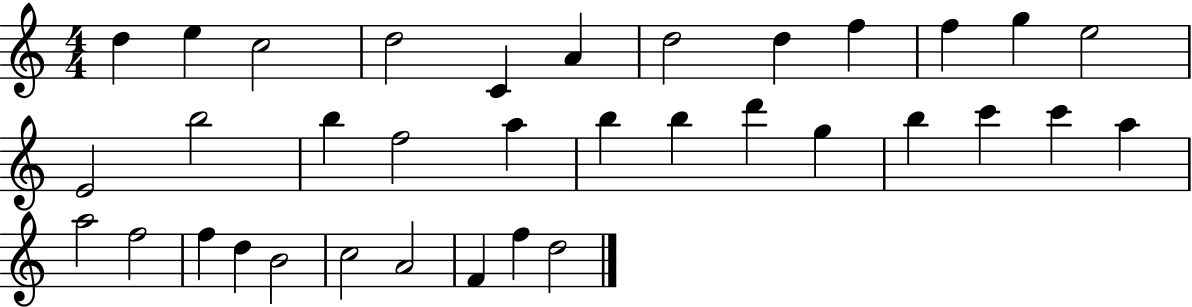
D5/q E5/q C5/h D5/h C4/q A4/q D5/h D5/q F5/q F5/q G5/q E5/h E4/h B5/h B5/q F5/h A5/q B5/q B5/q D6/q G5/q B5/q C6/q C6/q A5/q A5/h F5/h F5/q D5/q B4/h C5/h A4/h F4/q F5/q D5/h